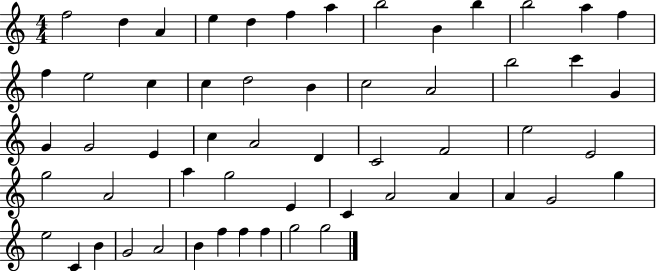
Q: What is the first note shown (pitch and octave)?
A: F5